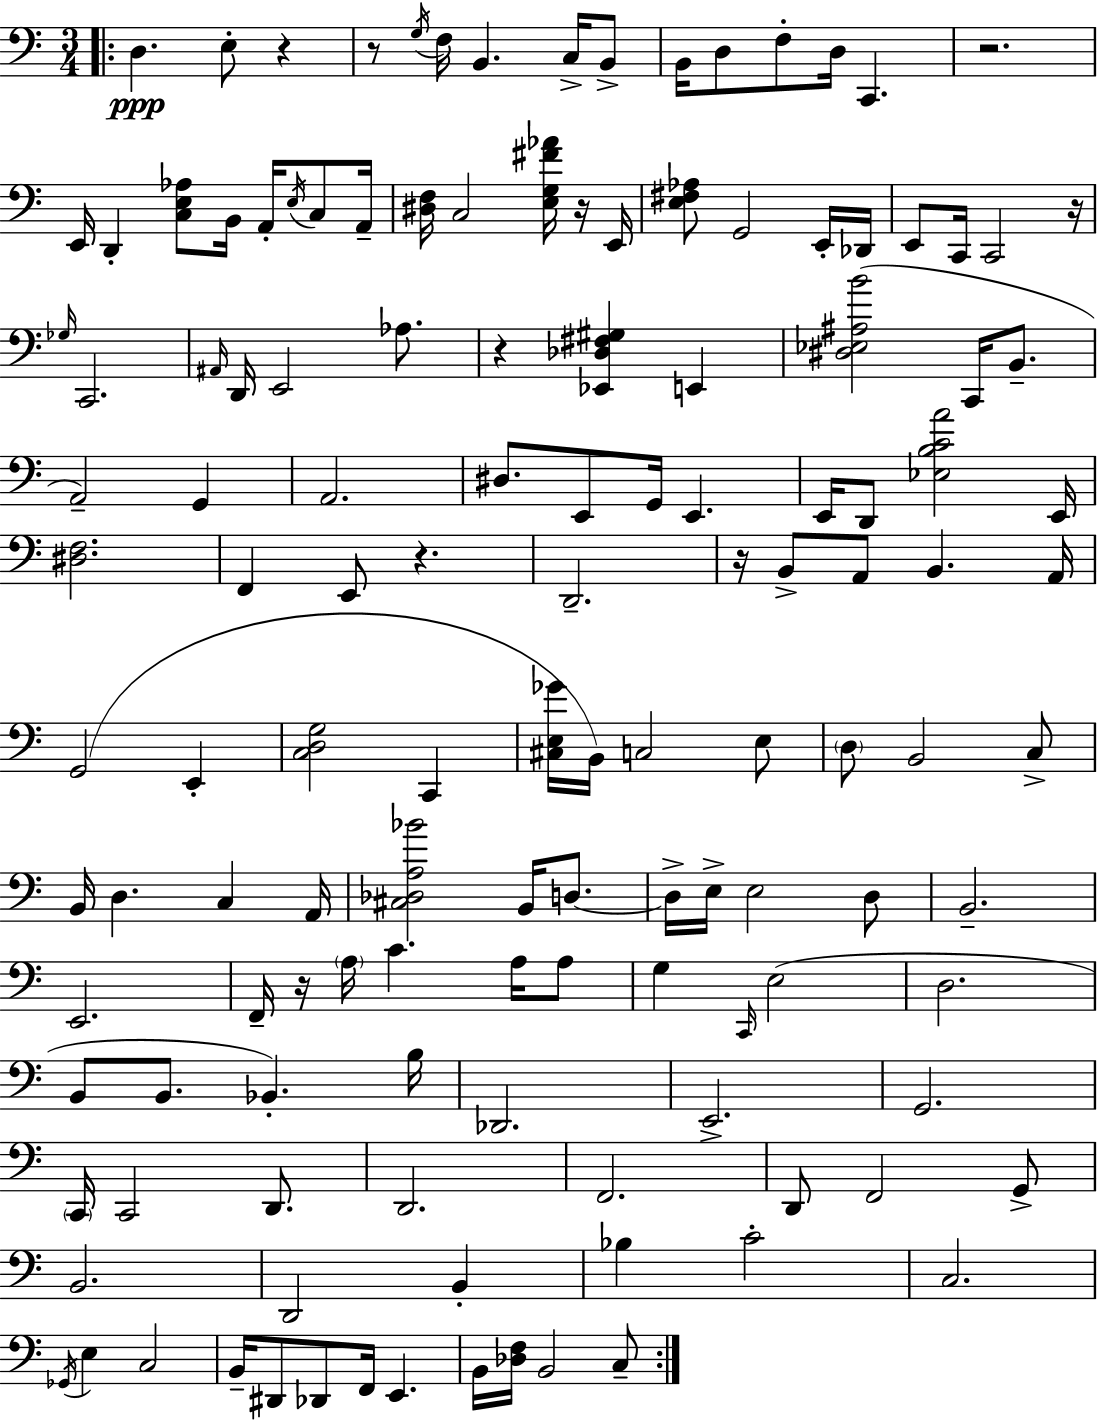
D3/q. E3/e R/q R/e {G3/s} F3/s B2/q. C3/s B2/e B2/s D3/e F3/e D3/s C2/q. R/h. E2/s D2/q [C3,E3,Ab3]/e B2/s A2/s {E3/s} C3/e A2/s [D#3,F3]/s C3/h [E3,G3,F#4,Ab4]/s R/s E2/s [E3,F#3,Ab3]/e G2/h E2/s Db2/s E2/e C2/s C2/h R/s {Gb3/s} C2/h. {A#2/s} D2/s E2/h Ab3/e. R/q [Eb2,Db3,F#3,G#3]/q E2/q [D#3,Eb3,A#3,B4]/h C2/s B2/e. A2/h G2/q A2/h. D#3/e. E2/e G2/s E2/q. E2/s D2/e [Eb3,B3,C4,A4]/h E2/s [D#3,F3]/h. F2/q E2/e R/q. D2/h. R/s B2/e A2/e B2/q. A2/s G2/h E2/q [C3,D3,G3]/h C2/q [C#3,E3,Gb4]/s B2/s C3/h E3/e D3/e B2/h C3/e B2/s D3/q. C3/q A2/s [C#3,Db3,A3,Bb4]/h B2/s D3/e. D3/s E3/s E3/h D3/e B2/h. E2/h. F2/s R/s A3/s C4/q. A3/s A3/e G3/q {C2/s} E3/h D3/h. B2/e B2/e. Bb2/q. B3/s Db2/h. E2/h. G2/h. C2/s C2/h D2/e. D2/h. F2/h. D2/e F2/h G2/e B2/h. D2/h B2/q Bb3/q C4/h C3/h. {Gb2/s} E3/q C3/h B2/s D#2/e Db2/e F2/s E2/q. B2/s [Db3,F3]/s B2/h C3/e